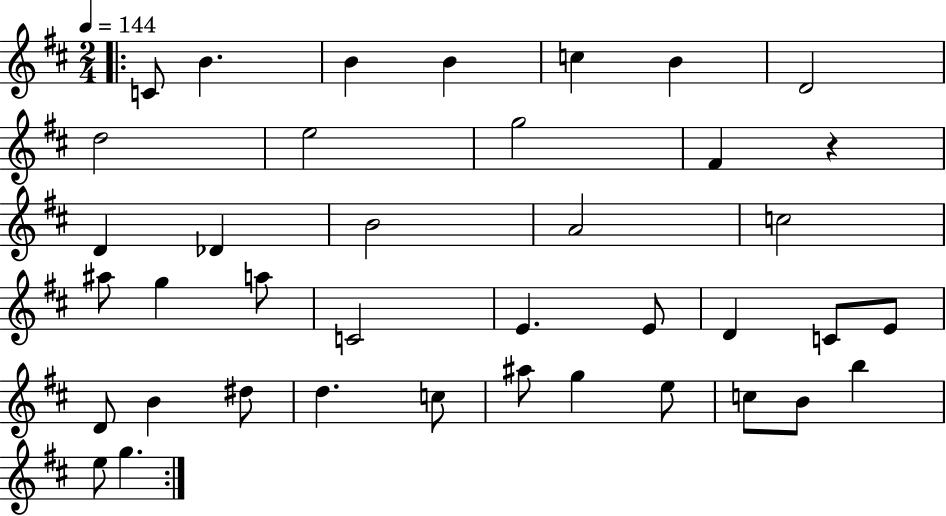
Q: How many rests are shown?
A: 1